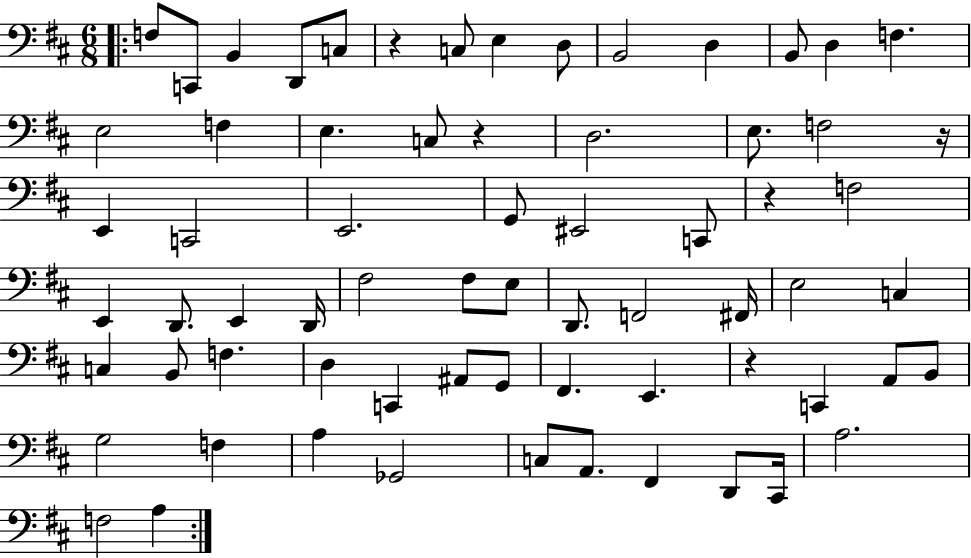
{
  \clef bass
  \numericTimeSignature
  \time 6/8
  \key d \major
  \repeat volta 2 { \bar ".|:" f8 c,8 b,4 d,8 c8 | r4 c8 e4 d8 | b,2 d4 | b,8 d4 f4. | \break e2 f4 | e4. c8 r4 | d2. | e8. f2 r16 | \break e,4 c,2 | e,2. | g,8 eis,2 c,8 | r4 f2 | \break e,4 d,8. e,4 d,16 | fis2 fis8 e8 | d,8. f,2 fis,16 | e2 c4 | \break c4 b,8 f4. | d4 c,4 ais,8 g,8 | fis,4. e,4. | r4 c,4 a,8 b,8 | \break g2 f4 | a4 ges,2 | c8 a,8. fis,4 d,8 cis,16 | a2. | \break f2 a4 | }
}